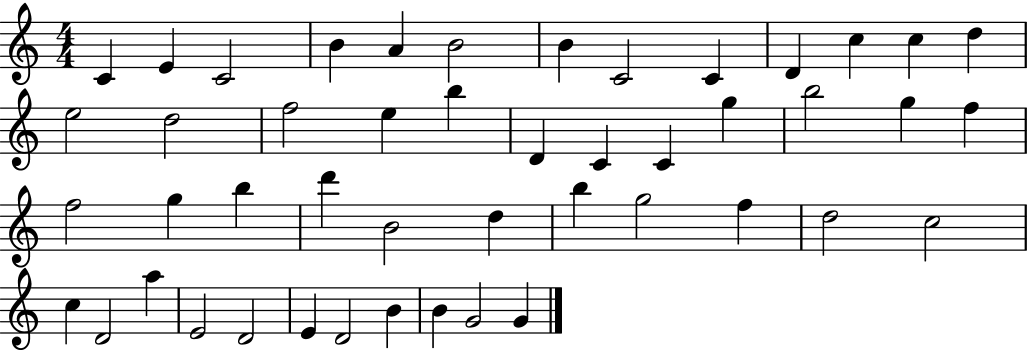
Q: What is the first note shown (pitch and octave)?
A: C4